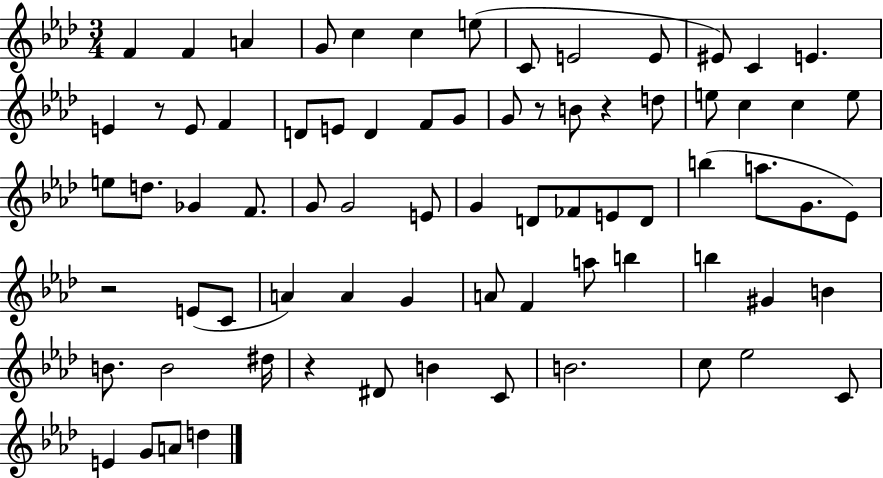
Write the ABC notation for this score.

X:1
T:
M:3/4
L:1/8
K:Ab
F2 F2 =A2 | G c2 c2 (=e | C =E4 =E | ^E) C2 =E3 |
=E2 z =E F2 | =D =E =D2 F G | G z =B z2 =d | =e c2 c2 =e |
=e =d3/2 _G2 F3/2 | G G4 =E | G2 =D _F =E =D | (=b2 =a3/2 G3/2 E) |
z4 (=E C | =A2) =A2 G2 | =A F2 =a =b2 | =b2 ^G2 =B2 |
=B3/2 =B4 ^d/2 | z2 ^D =B2 C | =B6 | c e4 C |
=E2 G =A =d2 |]